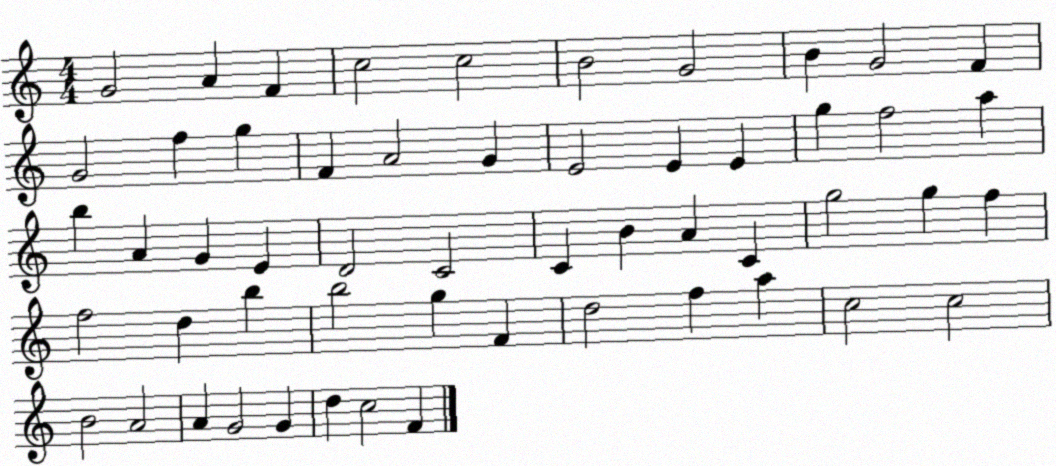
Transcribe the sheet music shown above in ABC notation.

X:1
T:
M:4/4
L:1/8
K:C
G4 A2 F2 | c4 c4 | B4 G4 | B2 G4 F2 |
G4 f2 g2 | F2 A4 G2 | E4 E2 E2 | g2 f4 a2 |
b2 A2 G2 E2 | D4 C4 | C2 B2 A2 C2 | g4 g2 f2 |
f4 d2 b2 | b4 g2 F2 | d4 f2 a2 | c4 c4 |
B4 A4 | A2 G4 G2 | d2 c4 F2 |]